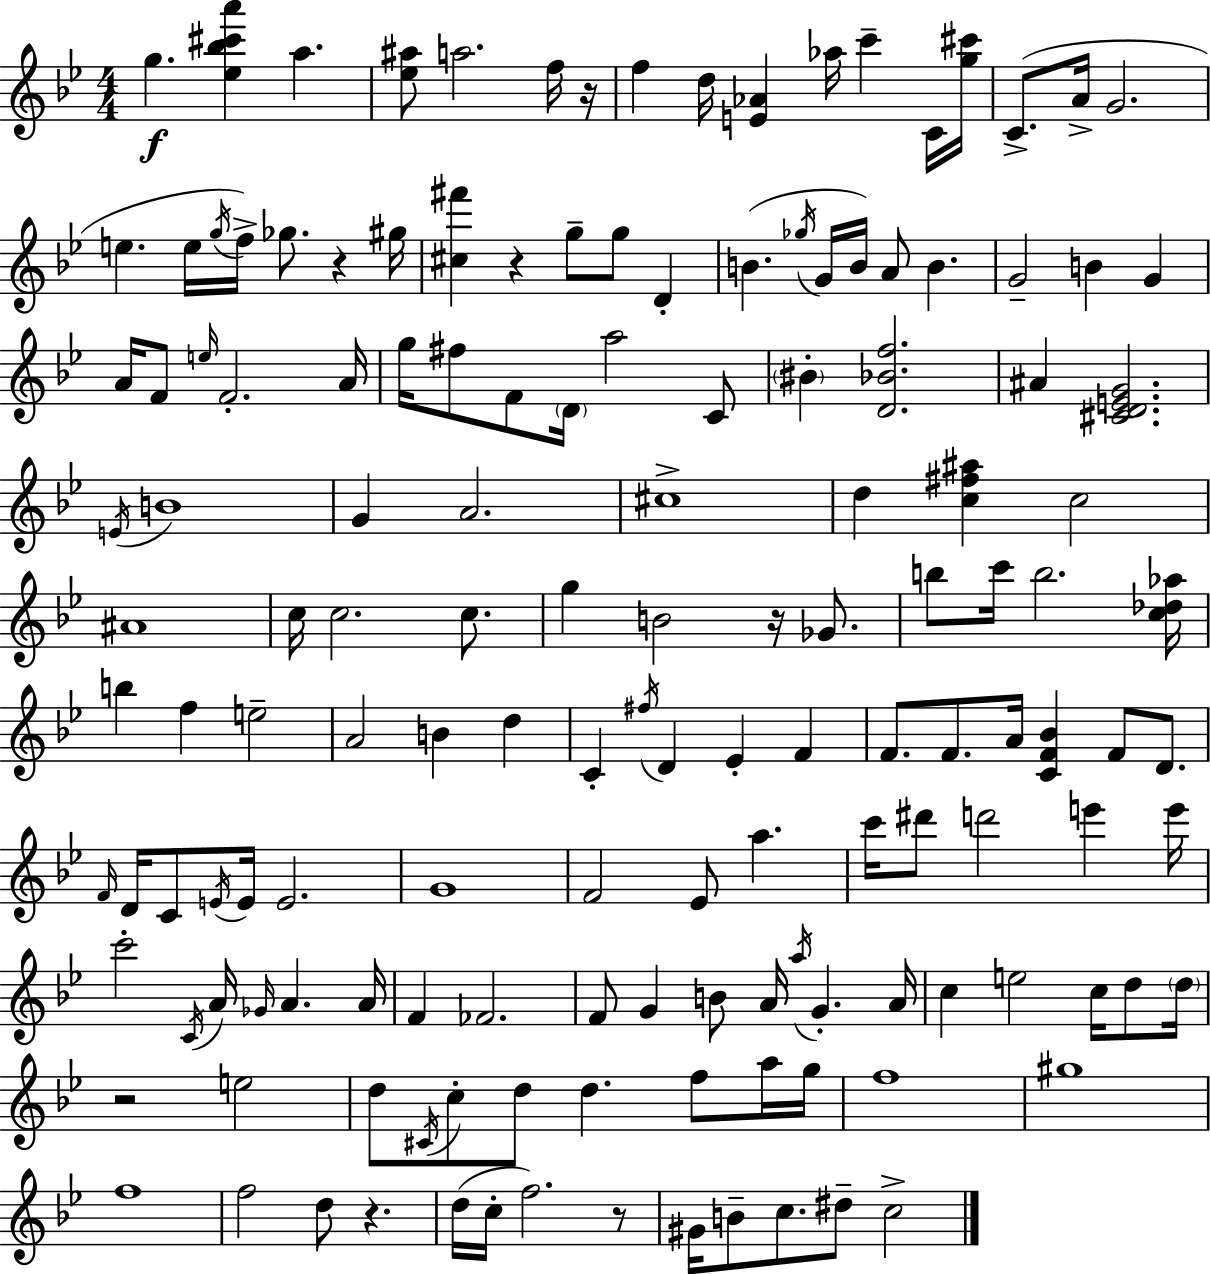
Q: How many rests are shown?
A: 7